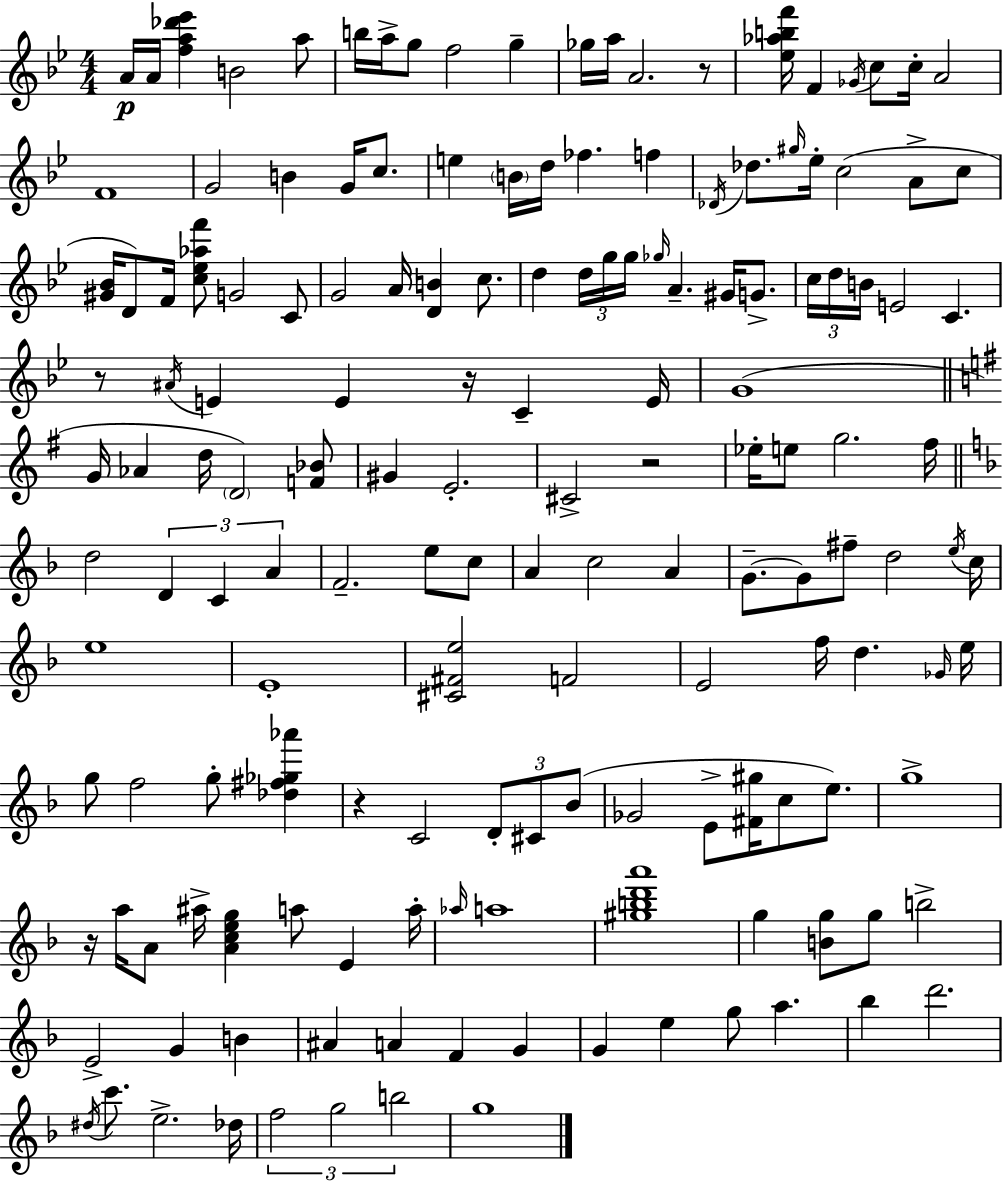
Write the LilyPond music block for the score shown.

{
  \clef treble
  \numericTimeSignature
  \time 4/4
  \key bes \major
  a'16\p a'16 <f'' a'' des''' ees'''>4 b'2 a''8 | b''16 a''16-> g''8 f''2 g''4-- | ges''16 a''16 a'2. r8 | <ees'' aes'' b'' f'''>16 f'4 \acciaccatura { ges'16 } c''8 c''16-. a'2 | \break f'1 | g'2 b'4 g'16 c''8. | e''4 \parenthesize b'16 d''16 fes''4. f''4 | \acciaccatura { des'16 } des''8. \grace { gis''16 } ees''16-. c''2( a'8-> c''8 | \break <gis' bes'>16 d'8) f'16 <c'' ees'' aes'' f'''>8 g'2 c'8 | g'2 a'16 <d' b'>4 c''8. | d''4 \tuplet 3/2 { d''16 g''16 g''16 } \grace { ges''16 } a'4.-- gis'16 g'8.-> | \tuplet 3/2 { c''16 d''16 b'16 } e'2 c'4. | \break r8 \acciaccatura { ais'16 } e'4 e'4 r16 c'4-- e'16 | g'1( | \bar "||" \break \key g \major g'16 aes'4 d''16 \parenthesize d'2) <f' bes'>8 | gis'4 e'2.-. | cis'2-> r2 | ees''16-. e''8 g''2. fis''16 | \break \bar "||" \break \key d \minor d''2 \tuplet 3/2 { d'4 c'4 a'4 } | f'2.-- e''8 c''8 | a'4 c''2 a'4 | g'8.--~ g'8 fis''8-- d''2 \acciaccatura { e''16 } c''16 | \break e''1 | e'1-. | <cis' fis' e''>2 f'2 | e'2 f''16 d''4. \grace { ges'16 } e''16 | \break g''8 f''2 g''8-. <des'' fis'' ges'' aes'''>4 | r4 c'2 \tuplet 3/2 { d'8-. cis'8 bes'8( } | ges'2 e'8-> <fis' gis''>16 c''8 e''8.) | g''1-> | \break r16 a''16 a'8 ais''16-> <a' c'' e'' g''>4 a''8 e'4 a''16-. | \grace { aes''16 } a''1 | <gis'' b'' d''' a'''>1 | g''4 <b' g''>8 g''8 b''2-> | \break e'2-> g'4 b'4 | ais'4 a'4 f'4 g'4 | g'4 e''4 g''8 a''4. | bes''4 d'''2. | \break \acciaccatura { dis''16 } c'''8. e''2.-> des''16 | \tuplet 3/2 { f''2 g''2 b''2 } | g''1 | \bar "|."
}